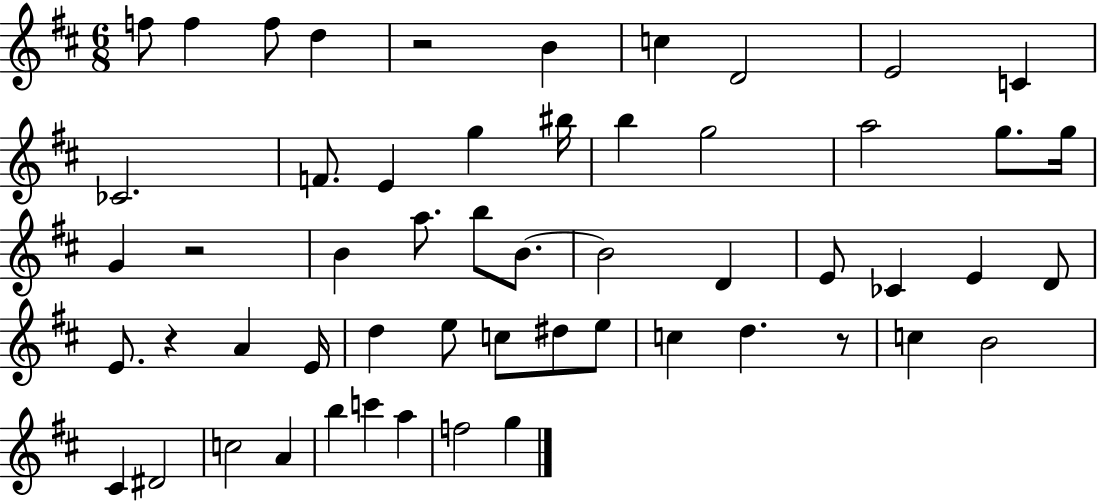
{
  \clef treble
  \numericTimeSignature
  \time 6/8
  \key d \major
  f''8 f''4 f''8 d''4 | r2 b'4 | c''4 d'2 | e'2 c'4 | \break ces'2. | f'8. e'4 g''4 bis''16 | b''4 g''2 | a''2 g''8. g''16 | \break g'4 r2 | b'4 a''8. b''8 b'8.~ | b'2 d'4 | e'8 ces'4 e'4 d'8 | \break e'8. r4 a'4 e'16 | d''4 e''8 c''8 dis''8 e''8 | c''4 d''4. r8 | c''4 b'2 | \break cis'4 dis'2 | c''2 a'4 | b''4 c'''4 a''4 | f''2 g''4 | \break \bar "|."
}